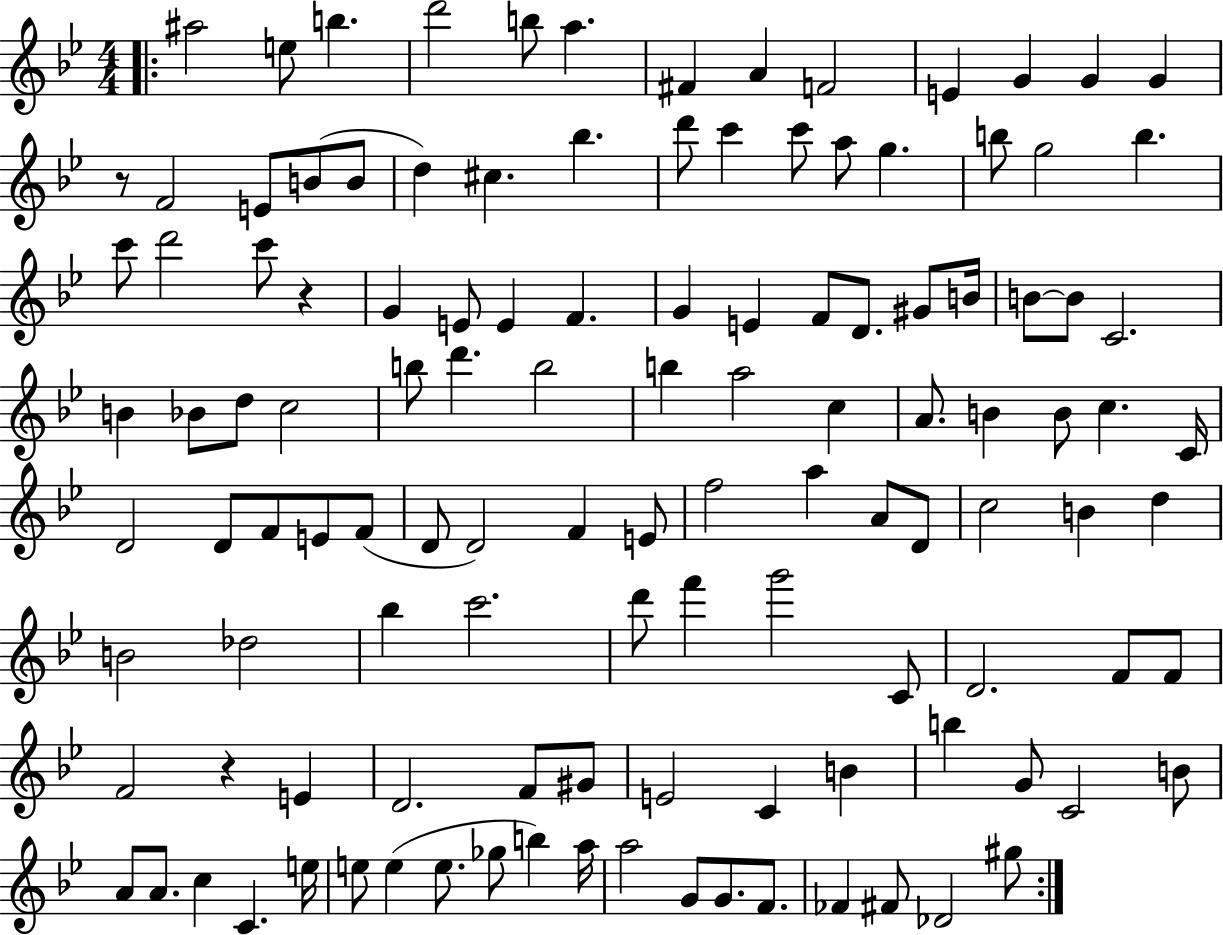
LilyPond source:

{
  \clef treble
  \numericTimeSignature
  \time 4/4
  \key bes \major
  \repeat volta 2 { \bar ".|:" ais''2 e''8 b''4. | d'''2 b''8 a''4. | fis'4 a'4 f'2 | e'4 g'4 g'4 g'4 | \break r8 f'2 e'8 b'8( b'8 | d''4) cis''4. bes''4. | d'''8 c'''4 c'''8 a''8 g''4. | b''8 g''2 b''4. | \break c'''8 d'''2 c'''8 r4 | g'4 e'8 e'4 f'4. | g'4 e'4 f'8 d'8. gis'8 b'16 | b'8~ b'8 c'2. | \break b'4 bes'8 d''8 c''2 | b''8 d'''4. b''2 | b''4 a''2 c''4 | a'8. b'4 b'8 c''4. c'16 | \break d'2 d'8 f'8 e'8 f'8( | d'8 d'2) f'4 e'8 | f''2 a''4 a'8 d'8 | c''2 b'4 d''4 | \break b'2 des''2 | bes''4 c'''2. | d'''8 f'''4 g'''2 c'8 | d'2. f'8 f'8 | \break f'2 r4 e'4 | d'2. f'8 gis'8 | e'2 c'4 b'4 | b''4 g'8 c'2 b'8 | \break a'8 a'8. c''4 c'4. e''16 | e''8 e''4( e''8. ges''8 b''4) a''16 | a''2 g'8 g'8. f'8. | fes'4 fis'8 des'2 gis''8 | \break }
}